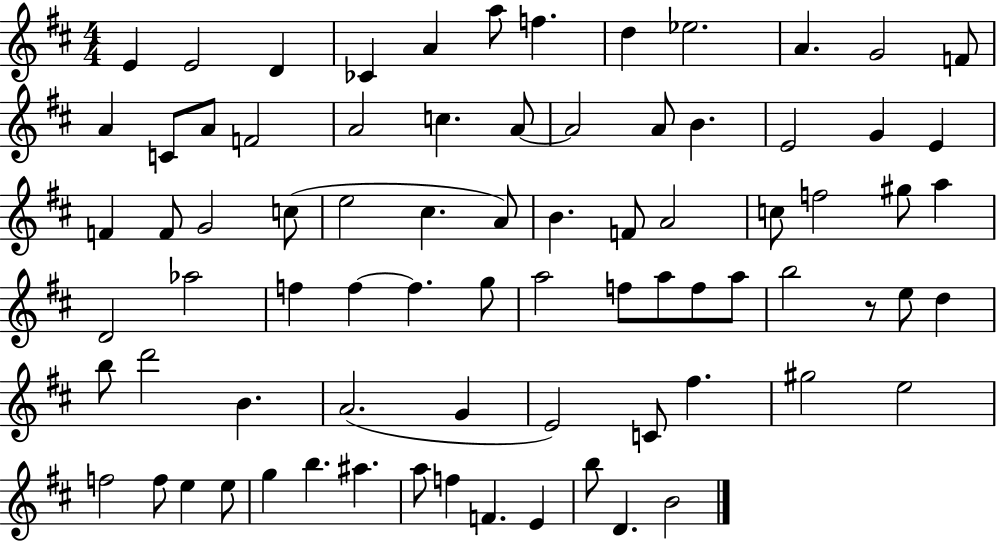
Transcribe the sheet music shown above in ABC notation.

X:1
T:
M:4/4
L:1/8
K:D
E2 E4 D2 | _C2 A2 a =f3 | d2 _e6 | A3 G4 =F |
A2 =C A =F4 | A4 =c3 A- | A4 A B3 | E4 G2 E2 |
=F2 =F G4 (=c | e4 c3 A) | B3 =F A4 | =c =f4 ^g a2 |
D4 _a4 | =f2 =f2- =f3 g | a4 =f a =f a | b4 z e d2 |
b d'4 B3 | (A6 G2 | E4) =C f3 | ^g4 e4 |
=f4 =f e2 e | g2 b3 ^a3 | a =f2 =F3 E2 | b D3 B4 |]